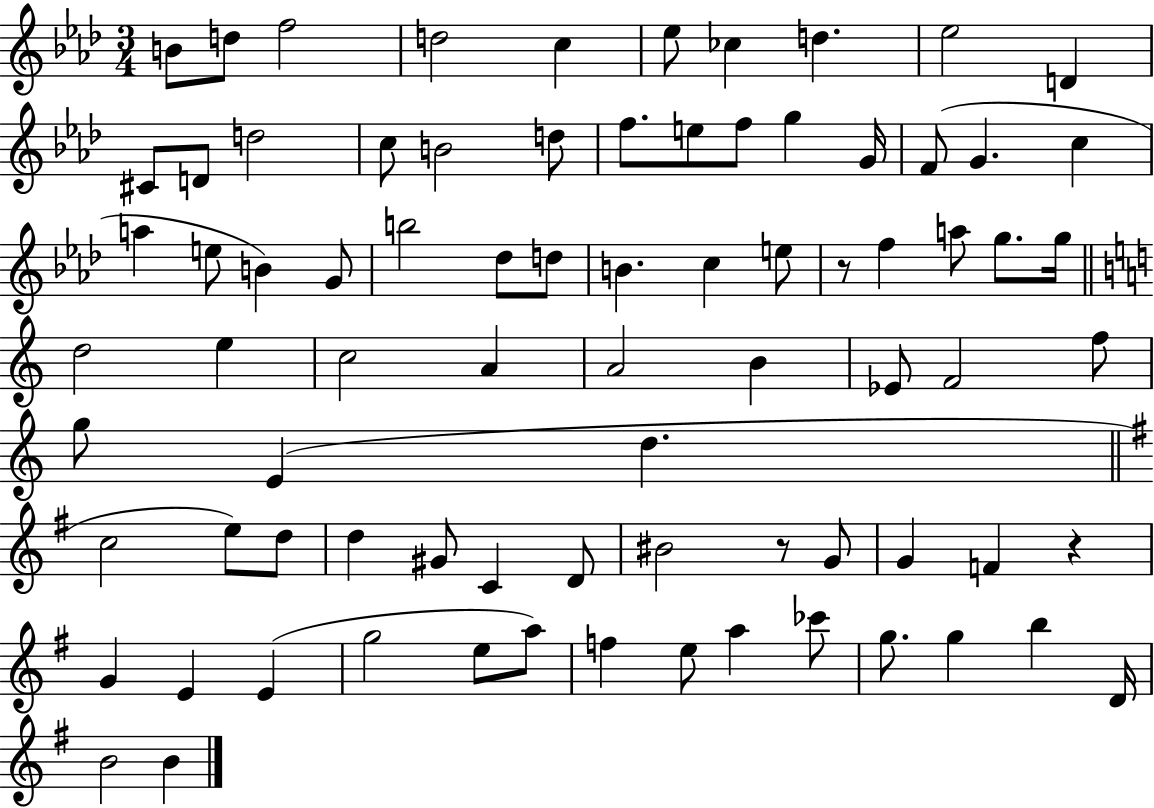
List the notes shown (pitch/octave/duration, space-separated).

B4/e D5/e F5/h D5/h C5/q Eb5/e Cb5/q D5/q. Eb5/h D4/q C#4/e D4/e D5/h C5/e B4/h D5/e F5/e. E5/e F5/e G5/q G4/s F4/e G4/q. C5/q A5/q E5/e B4/q G4/e B5/h Db5/e D5/e B4/q. C5/q E5/e R/e F5/q A5/e G5/e. G5/s D5/h E5/q C5/h A4/q A4/h B4/q Eb4/e F4/h F5/e G5/e E4/q D5/q. C5/h E5/e D5/e D5/q G#4/e C4/q D4/e B#4/h R/e G4/e G4/q F4/q R/q G4/q E4/q E4/q G5/h E5/e A5/e F5/q E5/e A5/q Cb6/e G5/e. G5/q B5/q D4/s B4/h B4/q